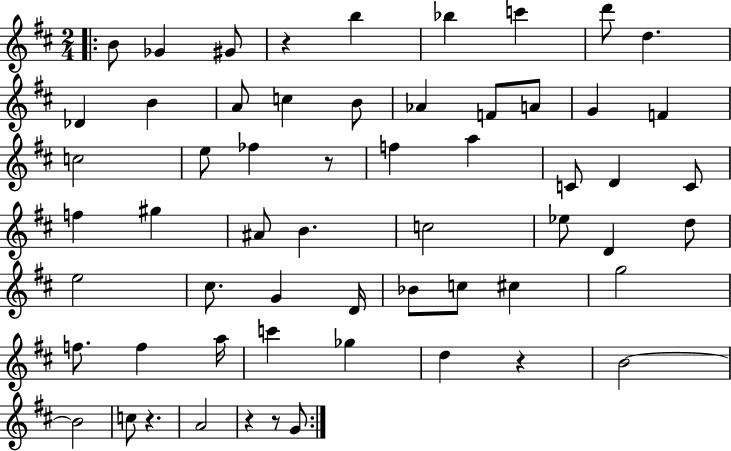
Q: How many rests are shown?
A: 6